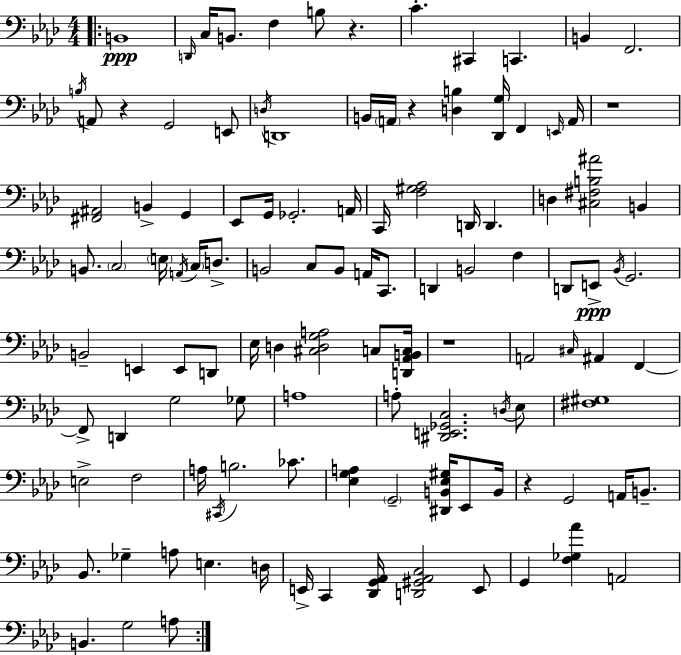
B2/w {D2/s} C3/s B2/e. F3/q B3/e R/q. C4/q. C#2/q C2/q. B2/q F2/h. {B3/s} A2/e R/q G2/h E2/e {D3/s} D2/w B2/s A2/s R/q [D3,B3]/q [Db2,G3]/s F2/q {E2/s} A2/s R/w [F#2,A#2]/h B2/q G2/q Eb2/e G2/s Gb2/h. A2/s C2/s [F3,G#3,Ab3]/h D2/s D2/q. D3/q [C#3,F#3,B3,A#4]/h B2/q B2/e. C3/h E3/s {A2/s} C3/s D3/e. B2/h C3/e B2/e A2/s C2/e. D2/q B2/h F3/q D2/e E2/e {Bb2/s} G2/h. B2/h E2/q E2/e D2/e Eb3/s D3/q [C#3,D3,G3,A3]/h C3/e [D2,Ab2,B2,C3]/s R/w A2/h {C#3/s} A#2/q F2/q F2/e D2/q G3/h Gb3/e A3/w A3/e [D#2,E2,Gb2,C3]/h. {D3/s} Eb3/e [F#3,G#3]/w E3/h F3/h A3/s {C#2/s} B3/h. Cb4/e. [Eb3,G3,A3]/q G2/h [D#2,B2,Eb3,G#3]/s Eb2/e B2/s R/q G2/h A2/s B2/e. Bb2/e. Gb3/q A3/e E3/q. D3/s E2/s C2/q [Db2,G2,Ab2]/s [D2,G#2,Ab2,C3]/h E2/e G2/q [F3,Gb3,Ab4]/q A2/h B2/q. G3/h A3/e